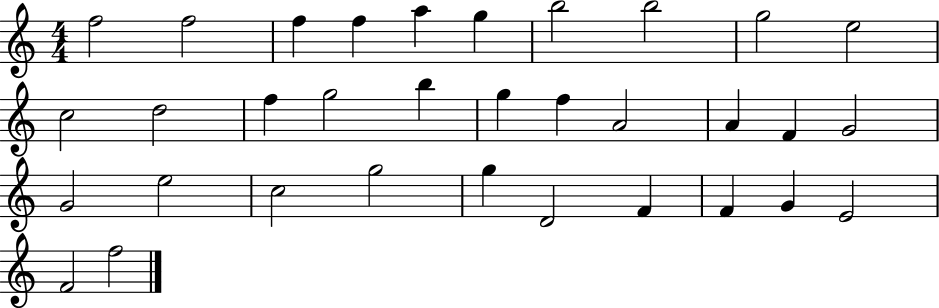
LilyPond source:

{
  \clef treble
  \numericTimeSignature
  \time 4/4
  \key c \major
  f''2 f''2 | f''4 f''4 a''4 g''4 | b''2 b''2 | g''2 e''2 | \break c''2 d''2 | f''4 g''2 b''4 | g''4 f''4 a'2 | a'4 f'4 g'2 | \break g'2 e''2 | c''2 g''2 | g''4 d'2 f'4 | f'4 g'4 e'2 | \break f'2 f''2 | \bar "|."
}